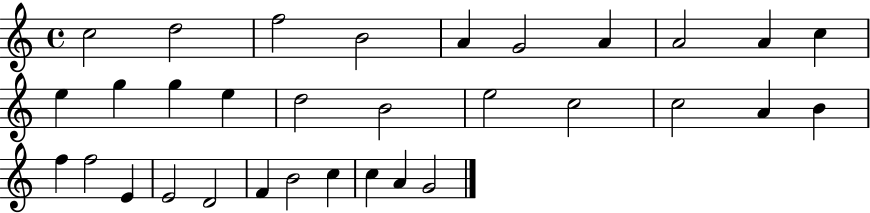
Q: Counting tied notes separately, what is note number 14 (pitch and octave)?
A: E5